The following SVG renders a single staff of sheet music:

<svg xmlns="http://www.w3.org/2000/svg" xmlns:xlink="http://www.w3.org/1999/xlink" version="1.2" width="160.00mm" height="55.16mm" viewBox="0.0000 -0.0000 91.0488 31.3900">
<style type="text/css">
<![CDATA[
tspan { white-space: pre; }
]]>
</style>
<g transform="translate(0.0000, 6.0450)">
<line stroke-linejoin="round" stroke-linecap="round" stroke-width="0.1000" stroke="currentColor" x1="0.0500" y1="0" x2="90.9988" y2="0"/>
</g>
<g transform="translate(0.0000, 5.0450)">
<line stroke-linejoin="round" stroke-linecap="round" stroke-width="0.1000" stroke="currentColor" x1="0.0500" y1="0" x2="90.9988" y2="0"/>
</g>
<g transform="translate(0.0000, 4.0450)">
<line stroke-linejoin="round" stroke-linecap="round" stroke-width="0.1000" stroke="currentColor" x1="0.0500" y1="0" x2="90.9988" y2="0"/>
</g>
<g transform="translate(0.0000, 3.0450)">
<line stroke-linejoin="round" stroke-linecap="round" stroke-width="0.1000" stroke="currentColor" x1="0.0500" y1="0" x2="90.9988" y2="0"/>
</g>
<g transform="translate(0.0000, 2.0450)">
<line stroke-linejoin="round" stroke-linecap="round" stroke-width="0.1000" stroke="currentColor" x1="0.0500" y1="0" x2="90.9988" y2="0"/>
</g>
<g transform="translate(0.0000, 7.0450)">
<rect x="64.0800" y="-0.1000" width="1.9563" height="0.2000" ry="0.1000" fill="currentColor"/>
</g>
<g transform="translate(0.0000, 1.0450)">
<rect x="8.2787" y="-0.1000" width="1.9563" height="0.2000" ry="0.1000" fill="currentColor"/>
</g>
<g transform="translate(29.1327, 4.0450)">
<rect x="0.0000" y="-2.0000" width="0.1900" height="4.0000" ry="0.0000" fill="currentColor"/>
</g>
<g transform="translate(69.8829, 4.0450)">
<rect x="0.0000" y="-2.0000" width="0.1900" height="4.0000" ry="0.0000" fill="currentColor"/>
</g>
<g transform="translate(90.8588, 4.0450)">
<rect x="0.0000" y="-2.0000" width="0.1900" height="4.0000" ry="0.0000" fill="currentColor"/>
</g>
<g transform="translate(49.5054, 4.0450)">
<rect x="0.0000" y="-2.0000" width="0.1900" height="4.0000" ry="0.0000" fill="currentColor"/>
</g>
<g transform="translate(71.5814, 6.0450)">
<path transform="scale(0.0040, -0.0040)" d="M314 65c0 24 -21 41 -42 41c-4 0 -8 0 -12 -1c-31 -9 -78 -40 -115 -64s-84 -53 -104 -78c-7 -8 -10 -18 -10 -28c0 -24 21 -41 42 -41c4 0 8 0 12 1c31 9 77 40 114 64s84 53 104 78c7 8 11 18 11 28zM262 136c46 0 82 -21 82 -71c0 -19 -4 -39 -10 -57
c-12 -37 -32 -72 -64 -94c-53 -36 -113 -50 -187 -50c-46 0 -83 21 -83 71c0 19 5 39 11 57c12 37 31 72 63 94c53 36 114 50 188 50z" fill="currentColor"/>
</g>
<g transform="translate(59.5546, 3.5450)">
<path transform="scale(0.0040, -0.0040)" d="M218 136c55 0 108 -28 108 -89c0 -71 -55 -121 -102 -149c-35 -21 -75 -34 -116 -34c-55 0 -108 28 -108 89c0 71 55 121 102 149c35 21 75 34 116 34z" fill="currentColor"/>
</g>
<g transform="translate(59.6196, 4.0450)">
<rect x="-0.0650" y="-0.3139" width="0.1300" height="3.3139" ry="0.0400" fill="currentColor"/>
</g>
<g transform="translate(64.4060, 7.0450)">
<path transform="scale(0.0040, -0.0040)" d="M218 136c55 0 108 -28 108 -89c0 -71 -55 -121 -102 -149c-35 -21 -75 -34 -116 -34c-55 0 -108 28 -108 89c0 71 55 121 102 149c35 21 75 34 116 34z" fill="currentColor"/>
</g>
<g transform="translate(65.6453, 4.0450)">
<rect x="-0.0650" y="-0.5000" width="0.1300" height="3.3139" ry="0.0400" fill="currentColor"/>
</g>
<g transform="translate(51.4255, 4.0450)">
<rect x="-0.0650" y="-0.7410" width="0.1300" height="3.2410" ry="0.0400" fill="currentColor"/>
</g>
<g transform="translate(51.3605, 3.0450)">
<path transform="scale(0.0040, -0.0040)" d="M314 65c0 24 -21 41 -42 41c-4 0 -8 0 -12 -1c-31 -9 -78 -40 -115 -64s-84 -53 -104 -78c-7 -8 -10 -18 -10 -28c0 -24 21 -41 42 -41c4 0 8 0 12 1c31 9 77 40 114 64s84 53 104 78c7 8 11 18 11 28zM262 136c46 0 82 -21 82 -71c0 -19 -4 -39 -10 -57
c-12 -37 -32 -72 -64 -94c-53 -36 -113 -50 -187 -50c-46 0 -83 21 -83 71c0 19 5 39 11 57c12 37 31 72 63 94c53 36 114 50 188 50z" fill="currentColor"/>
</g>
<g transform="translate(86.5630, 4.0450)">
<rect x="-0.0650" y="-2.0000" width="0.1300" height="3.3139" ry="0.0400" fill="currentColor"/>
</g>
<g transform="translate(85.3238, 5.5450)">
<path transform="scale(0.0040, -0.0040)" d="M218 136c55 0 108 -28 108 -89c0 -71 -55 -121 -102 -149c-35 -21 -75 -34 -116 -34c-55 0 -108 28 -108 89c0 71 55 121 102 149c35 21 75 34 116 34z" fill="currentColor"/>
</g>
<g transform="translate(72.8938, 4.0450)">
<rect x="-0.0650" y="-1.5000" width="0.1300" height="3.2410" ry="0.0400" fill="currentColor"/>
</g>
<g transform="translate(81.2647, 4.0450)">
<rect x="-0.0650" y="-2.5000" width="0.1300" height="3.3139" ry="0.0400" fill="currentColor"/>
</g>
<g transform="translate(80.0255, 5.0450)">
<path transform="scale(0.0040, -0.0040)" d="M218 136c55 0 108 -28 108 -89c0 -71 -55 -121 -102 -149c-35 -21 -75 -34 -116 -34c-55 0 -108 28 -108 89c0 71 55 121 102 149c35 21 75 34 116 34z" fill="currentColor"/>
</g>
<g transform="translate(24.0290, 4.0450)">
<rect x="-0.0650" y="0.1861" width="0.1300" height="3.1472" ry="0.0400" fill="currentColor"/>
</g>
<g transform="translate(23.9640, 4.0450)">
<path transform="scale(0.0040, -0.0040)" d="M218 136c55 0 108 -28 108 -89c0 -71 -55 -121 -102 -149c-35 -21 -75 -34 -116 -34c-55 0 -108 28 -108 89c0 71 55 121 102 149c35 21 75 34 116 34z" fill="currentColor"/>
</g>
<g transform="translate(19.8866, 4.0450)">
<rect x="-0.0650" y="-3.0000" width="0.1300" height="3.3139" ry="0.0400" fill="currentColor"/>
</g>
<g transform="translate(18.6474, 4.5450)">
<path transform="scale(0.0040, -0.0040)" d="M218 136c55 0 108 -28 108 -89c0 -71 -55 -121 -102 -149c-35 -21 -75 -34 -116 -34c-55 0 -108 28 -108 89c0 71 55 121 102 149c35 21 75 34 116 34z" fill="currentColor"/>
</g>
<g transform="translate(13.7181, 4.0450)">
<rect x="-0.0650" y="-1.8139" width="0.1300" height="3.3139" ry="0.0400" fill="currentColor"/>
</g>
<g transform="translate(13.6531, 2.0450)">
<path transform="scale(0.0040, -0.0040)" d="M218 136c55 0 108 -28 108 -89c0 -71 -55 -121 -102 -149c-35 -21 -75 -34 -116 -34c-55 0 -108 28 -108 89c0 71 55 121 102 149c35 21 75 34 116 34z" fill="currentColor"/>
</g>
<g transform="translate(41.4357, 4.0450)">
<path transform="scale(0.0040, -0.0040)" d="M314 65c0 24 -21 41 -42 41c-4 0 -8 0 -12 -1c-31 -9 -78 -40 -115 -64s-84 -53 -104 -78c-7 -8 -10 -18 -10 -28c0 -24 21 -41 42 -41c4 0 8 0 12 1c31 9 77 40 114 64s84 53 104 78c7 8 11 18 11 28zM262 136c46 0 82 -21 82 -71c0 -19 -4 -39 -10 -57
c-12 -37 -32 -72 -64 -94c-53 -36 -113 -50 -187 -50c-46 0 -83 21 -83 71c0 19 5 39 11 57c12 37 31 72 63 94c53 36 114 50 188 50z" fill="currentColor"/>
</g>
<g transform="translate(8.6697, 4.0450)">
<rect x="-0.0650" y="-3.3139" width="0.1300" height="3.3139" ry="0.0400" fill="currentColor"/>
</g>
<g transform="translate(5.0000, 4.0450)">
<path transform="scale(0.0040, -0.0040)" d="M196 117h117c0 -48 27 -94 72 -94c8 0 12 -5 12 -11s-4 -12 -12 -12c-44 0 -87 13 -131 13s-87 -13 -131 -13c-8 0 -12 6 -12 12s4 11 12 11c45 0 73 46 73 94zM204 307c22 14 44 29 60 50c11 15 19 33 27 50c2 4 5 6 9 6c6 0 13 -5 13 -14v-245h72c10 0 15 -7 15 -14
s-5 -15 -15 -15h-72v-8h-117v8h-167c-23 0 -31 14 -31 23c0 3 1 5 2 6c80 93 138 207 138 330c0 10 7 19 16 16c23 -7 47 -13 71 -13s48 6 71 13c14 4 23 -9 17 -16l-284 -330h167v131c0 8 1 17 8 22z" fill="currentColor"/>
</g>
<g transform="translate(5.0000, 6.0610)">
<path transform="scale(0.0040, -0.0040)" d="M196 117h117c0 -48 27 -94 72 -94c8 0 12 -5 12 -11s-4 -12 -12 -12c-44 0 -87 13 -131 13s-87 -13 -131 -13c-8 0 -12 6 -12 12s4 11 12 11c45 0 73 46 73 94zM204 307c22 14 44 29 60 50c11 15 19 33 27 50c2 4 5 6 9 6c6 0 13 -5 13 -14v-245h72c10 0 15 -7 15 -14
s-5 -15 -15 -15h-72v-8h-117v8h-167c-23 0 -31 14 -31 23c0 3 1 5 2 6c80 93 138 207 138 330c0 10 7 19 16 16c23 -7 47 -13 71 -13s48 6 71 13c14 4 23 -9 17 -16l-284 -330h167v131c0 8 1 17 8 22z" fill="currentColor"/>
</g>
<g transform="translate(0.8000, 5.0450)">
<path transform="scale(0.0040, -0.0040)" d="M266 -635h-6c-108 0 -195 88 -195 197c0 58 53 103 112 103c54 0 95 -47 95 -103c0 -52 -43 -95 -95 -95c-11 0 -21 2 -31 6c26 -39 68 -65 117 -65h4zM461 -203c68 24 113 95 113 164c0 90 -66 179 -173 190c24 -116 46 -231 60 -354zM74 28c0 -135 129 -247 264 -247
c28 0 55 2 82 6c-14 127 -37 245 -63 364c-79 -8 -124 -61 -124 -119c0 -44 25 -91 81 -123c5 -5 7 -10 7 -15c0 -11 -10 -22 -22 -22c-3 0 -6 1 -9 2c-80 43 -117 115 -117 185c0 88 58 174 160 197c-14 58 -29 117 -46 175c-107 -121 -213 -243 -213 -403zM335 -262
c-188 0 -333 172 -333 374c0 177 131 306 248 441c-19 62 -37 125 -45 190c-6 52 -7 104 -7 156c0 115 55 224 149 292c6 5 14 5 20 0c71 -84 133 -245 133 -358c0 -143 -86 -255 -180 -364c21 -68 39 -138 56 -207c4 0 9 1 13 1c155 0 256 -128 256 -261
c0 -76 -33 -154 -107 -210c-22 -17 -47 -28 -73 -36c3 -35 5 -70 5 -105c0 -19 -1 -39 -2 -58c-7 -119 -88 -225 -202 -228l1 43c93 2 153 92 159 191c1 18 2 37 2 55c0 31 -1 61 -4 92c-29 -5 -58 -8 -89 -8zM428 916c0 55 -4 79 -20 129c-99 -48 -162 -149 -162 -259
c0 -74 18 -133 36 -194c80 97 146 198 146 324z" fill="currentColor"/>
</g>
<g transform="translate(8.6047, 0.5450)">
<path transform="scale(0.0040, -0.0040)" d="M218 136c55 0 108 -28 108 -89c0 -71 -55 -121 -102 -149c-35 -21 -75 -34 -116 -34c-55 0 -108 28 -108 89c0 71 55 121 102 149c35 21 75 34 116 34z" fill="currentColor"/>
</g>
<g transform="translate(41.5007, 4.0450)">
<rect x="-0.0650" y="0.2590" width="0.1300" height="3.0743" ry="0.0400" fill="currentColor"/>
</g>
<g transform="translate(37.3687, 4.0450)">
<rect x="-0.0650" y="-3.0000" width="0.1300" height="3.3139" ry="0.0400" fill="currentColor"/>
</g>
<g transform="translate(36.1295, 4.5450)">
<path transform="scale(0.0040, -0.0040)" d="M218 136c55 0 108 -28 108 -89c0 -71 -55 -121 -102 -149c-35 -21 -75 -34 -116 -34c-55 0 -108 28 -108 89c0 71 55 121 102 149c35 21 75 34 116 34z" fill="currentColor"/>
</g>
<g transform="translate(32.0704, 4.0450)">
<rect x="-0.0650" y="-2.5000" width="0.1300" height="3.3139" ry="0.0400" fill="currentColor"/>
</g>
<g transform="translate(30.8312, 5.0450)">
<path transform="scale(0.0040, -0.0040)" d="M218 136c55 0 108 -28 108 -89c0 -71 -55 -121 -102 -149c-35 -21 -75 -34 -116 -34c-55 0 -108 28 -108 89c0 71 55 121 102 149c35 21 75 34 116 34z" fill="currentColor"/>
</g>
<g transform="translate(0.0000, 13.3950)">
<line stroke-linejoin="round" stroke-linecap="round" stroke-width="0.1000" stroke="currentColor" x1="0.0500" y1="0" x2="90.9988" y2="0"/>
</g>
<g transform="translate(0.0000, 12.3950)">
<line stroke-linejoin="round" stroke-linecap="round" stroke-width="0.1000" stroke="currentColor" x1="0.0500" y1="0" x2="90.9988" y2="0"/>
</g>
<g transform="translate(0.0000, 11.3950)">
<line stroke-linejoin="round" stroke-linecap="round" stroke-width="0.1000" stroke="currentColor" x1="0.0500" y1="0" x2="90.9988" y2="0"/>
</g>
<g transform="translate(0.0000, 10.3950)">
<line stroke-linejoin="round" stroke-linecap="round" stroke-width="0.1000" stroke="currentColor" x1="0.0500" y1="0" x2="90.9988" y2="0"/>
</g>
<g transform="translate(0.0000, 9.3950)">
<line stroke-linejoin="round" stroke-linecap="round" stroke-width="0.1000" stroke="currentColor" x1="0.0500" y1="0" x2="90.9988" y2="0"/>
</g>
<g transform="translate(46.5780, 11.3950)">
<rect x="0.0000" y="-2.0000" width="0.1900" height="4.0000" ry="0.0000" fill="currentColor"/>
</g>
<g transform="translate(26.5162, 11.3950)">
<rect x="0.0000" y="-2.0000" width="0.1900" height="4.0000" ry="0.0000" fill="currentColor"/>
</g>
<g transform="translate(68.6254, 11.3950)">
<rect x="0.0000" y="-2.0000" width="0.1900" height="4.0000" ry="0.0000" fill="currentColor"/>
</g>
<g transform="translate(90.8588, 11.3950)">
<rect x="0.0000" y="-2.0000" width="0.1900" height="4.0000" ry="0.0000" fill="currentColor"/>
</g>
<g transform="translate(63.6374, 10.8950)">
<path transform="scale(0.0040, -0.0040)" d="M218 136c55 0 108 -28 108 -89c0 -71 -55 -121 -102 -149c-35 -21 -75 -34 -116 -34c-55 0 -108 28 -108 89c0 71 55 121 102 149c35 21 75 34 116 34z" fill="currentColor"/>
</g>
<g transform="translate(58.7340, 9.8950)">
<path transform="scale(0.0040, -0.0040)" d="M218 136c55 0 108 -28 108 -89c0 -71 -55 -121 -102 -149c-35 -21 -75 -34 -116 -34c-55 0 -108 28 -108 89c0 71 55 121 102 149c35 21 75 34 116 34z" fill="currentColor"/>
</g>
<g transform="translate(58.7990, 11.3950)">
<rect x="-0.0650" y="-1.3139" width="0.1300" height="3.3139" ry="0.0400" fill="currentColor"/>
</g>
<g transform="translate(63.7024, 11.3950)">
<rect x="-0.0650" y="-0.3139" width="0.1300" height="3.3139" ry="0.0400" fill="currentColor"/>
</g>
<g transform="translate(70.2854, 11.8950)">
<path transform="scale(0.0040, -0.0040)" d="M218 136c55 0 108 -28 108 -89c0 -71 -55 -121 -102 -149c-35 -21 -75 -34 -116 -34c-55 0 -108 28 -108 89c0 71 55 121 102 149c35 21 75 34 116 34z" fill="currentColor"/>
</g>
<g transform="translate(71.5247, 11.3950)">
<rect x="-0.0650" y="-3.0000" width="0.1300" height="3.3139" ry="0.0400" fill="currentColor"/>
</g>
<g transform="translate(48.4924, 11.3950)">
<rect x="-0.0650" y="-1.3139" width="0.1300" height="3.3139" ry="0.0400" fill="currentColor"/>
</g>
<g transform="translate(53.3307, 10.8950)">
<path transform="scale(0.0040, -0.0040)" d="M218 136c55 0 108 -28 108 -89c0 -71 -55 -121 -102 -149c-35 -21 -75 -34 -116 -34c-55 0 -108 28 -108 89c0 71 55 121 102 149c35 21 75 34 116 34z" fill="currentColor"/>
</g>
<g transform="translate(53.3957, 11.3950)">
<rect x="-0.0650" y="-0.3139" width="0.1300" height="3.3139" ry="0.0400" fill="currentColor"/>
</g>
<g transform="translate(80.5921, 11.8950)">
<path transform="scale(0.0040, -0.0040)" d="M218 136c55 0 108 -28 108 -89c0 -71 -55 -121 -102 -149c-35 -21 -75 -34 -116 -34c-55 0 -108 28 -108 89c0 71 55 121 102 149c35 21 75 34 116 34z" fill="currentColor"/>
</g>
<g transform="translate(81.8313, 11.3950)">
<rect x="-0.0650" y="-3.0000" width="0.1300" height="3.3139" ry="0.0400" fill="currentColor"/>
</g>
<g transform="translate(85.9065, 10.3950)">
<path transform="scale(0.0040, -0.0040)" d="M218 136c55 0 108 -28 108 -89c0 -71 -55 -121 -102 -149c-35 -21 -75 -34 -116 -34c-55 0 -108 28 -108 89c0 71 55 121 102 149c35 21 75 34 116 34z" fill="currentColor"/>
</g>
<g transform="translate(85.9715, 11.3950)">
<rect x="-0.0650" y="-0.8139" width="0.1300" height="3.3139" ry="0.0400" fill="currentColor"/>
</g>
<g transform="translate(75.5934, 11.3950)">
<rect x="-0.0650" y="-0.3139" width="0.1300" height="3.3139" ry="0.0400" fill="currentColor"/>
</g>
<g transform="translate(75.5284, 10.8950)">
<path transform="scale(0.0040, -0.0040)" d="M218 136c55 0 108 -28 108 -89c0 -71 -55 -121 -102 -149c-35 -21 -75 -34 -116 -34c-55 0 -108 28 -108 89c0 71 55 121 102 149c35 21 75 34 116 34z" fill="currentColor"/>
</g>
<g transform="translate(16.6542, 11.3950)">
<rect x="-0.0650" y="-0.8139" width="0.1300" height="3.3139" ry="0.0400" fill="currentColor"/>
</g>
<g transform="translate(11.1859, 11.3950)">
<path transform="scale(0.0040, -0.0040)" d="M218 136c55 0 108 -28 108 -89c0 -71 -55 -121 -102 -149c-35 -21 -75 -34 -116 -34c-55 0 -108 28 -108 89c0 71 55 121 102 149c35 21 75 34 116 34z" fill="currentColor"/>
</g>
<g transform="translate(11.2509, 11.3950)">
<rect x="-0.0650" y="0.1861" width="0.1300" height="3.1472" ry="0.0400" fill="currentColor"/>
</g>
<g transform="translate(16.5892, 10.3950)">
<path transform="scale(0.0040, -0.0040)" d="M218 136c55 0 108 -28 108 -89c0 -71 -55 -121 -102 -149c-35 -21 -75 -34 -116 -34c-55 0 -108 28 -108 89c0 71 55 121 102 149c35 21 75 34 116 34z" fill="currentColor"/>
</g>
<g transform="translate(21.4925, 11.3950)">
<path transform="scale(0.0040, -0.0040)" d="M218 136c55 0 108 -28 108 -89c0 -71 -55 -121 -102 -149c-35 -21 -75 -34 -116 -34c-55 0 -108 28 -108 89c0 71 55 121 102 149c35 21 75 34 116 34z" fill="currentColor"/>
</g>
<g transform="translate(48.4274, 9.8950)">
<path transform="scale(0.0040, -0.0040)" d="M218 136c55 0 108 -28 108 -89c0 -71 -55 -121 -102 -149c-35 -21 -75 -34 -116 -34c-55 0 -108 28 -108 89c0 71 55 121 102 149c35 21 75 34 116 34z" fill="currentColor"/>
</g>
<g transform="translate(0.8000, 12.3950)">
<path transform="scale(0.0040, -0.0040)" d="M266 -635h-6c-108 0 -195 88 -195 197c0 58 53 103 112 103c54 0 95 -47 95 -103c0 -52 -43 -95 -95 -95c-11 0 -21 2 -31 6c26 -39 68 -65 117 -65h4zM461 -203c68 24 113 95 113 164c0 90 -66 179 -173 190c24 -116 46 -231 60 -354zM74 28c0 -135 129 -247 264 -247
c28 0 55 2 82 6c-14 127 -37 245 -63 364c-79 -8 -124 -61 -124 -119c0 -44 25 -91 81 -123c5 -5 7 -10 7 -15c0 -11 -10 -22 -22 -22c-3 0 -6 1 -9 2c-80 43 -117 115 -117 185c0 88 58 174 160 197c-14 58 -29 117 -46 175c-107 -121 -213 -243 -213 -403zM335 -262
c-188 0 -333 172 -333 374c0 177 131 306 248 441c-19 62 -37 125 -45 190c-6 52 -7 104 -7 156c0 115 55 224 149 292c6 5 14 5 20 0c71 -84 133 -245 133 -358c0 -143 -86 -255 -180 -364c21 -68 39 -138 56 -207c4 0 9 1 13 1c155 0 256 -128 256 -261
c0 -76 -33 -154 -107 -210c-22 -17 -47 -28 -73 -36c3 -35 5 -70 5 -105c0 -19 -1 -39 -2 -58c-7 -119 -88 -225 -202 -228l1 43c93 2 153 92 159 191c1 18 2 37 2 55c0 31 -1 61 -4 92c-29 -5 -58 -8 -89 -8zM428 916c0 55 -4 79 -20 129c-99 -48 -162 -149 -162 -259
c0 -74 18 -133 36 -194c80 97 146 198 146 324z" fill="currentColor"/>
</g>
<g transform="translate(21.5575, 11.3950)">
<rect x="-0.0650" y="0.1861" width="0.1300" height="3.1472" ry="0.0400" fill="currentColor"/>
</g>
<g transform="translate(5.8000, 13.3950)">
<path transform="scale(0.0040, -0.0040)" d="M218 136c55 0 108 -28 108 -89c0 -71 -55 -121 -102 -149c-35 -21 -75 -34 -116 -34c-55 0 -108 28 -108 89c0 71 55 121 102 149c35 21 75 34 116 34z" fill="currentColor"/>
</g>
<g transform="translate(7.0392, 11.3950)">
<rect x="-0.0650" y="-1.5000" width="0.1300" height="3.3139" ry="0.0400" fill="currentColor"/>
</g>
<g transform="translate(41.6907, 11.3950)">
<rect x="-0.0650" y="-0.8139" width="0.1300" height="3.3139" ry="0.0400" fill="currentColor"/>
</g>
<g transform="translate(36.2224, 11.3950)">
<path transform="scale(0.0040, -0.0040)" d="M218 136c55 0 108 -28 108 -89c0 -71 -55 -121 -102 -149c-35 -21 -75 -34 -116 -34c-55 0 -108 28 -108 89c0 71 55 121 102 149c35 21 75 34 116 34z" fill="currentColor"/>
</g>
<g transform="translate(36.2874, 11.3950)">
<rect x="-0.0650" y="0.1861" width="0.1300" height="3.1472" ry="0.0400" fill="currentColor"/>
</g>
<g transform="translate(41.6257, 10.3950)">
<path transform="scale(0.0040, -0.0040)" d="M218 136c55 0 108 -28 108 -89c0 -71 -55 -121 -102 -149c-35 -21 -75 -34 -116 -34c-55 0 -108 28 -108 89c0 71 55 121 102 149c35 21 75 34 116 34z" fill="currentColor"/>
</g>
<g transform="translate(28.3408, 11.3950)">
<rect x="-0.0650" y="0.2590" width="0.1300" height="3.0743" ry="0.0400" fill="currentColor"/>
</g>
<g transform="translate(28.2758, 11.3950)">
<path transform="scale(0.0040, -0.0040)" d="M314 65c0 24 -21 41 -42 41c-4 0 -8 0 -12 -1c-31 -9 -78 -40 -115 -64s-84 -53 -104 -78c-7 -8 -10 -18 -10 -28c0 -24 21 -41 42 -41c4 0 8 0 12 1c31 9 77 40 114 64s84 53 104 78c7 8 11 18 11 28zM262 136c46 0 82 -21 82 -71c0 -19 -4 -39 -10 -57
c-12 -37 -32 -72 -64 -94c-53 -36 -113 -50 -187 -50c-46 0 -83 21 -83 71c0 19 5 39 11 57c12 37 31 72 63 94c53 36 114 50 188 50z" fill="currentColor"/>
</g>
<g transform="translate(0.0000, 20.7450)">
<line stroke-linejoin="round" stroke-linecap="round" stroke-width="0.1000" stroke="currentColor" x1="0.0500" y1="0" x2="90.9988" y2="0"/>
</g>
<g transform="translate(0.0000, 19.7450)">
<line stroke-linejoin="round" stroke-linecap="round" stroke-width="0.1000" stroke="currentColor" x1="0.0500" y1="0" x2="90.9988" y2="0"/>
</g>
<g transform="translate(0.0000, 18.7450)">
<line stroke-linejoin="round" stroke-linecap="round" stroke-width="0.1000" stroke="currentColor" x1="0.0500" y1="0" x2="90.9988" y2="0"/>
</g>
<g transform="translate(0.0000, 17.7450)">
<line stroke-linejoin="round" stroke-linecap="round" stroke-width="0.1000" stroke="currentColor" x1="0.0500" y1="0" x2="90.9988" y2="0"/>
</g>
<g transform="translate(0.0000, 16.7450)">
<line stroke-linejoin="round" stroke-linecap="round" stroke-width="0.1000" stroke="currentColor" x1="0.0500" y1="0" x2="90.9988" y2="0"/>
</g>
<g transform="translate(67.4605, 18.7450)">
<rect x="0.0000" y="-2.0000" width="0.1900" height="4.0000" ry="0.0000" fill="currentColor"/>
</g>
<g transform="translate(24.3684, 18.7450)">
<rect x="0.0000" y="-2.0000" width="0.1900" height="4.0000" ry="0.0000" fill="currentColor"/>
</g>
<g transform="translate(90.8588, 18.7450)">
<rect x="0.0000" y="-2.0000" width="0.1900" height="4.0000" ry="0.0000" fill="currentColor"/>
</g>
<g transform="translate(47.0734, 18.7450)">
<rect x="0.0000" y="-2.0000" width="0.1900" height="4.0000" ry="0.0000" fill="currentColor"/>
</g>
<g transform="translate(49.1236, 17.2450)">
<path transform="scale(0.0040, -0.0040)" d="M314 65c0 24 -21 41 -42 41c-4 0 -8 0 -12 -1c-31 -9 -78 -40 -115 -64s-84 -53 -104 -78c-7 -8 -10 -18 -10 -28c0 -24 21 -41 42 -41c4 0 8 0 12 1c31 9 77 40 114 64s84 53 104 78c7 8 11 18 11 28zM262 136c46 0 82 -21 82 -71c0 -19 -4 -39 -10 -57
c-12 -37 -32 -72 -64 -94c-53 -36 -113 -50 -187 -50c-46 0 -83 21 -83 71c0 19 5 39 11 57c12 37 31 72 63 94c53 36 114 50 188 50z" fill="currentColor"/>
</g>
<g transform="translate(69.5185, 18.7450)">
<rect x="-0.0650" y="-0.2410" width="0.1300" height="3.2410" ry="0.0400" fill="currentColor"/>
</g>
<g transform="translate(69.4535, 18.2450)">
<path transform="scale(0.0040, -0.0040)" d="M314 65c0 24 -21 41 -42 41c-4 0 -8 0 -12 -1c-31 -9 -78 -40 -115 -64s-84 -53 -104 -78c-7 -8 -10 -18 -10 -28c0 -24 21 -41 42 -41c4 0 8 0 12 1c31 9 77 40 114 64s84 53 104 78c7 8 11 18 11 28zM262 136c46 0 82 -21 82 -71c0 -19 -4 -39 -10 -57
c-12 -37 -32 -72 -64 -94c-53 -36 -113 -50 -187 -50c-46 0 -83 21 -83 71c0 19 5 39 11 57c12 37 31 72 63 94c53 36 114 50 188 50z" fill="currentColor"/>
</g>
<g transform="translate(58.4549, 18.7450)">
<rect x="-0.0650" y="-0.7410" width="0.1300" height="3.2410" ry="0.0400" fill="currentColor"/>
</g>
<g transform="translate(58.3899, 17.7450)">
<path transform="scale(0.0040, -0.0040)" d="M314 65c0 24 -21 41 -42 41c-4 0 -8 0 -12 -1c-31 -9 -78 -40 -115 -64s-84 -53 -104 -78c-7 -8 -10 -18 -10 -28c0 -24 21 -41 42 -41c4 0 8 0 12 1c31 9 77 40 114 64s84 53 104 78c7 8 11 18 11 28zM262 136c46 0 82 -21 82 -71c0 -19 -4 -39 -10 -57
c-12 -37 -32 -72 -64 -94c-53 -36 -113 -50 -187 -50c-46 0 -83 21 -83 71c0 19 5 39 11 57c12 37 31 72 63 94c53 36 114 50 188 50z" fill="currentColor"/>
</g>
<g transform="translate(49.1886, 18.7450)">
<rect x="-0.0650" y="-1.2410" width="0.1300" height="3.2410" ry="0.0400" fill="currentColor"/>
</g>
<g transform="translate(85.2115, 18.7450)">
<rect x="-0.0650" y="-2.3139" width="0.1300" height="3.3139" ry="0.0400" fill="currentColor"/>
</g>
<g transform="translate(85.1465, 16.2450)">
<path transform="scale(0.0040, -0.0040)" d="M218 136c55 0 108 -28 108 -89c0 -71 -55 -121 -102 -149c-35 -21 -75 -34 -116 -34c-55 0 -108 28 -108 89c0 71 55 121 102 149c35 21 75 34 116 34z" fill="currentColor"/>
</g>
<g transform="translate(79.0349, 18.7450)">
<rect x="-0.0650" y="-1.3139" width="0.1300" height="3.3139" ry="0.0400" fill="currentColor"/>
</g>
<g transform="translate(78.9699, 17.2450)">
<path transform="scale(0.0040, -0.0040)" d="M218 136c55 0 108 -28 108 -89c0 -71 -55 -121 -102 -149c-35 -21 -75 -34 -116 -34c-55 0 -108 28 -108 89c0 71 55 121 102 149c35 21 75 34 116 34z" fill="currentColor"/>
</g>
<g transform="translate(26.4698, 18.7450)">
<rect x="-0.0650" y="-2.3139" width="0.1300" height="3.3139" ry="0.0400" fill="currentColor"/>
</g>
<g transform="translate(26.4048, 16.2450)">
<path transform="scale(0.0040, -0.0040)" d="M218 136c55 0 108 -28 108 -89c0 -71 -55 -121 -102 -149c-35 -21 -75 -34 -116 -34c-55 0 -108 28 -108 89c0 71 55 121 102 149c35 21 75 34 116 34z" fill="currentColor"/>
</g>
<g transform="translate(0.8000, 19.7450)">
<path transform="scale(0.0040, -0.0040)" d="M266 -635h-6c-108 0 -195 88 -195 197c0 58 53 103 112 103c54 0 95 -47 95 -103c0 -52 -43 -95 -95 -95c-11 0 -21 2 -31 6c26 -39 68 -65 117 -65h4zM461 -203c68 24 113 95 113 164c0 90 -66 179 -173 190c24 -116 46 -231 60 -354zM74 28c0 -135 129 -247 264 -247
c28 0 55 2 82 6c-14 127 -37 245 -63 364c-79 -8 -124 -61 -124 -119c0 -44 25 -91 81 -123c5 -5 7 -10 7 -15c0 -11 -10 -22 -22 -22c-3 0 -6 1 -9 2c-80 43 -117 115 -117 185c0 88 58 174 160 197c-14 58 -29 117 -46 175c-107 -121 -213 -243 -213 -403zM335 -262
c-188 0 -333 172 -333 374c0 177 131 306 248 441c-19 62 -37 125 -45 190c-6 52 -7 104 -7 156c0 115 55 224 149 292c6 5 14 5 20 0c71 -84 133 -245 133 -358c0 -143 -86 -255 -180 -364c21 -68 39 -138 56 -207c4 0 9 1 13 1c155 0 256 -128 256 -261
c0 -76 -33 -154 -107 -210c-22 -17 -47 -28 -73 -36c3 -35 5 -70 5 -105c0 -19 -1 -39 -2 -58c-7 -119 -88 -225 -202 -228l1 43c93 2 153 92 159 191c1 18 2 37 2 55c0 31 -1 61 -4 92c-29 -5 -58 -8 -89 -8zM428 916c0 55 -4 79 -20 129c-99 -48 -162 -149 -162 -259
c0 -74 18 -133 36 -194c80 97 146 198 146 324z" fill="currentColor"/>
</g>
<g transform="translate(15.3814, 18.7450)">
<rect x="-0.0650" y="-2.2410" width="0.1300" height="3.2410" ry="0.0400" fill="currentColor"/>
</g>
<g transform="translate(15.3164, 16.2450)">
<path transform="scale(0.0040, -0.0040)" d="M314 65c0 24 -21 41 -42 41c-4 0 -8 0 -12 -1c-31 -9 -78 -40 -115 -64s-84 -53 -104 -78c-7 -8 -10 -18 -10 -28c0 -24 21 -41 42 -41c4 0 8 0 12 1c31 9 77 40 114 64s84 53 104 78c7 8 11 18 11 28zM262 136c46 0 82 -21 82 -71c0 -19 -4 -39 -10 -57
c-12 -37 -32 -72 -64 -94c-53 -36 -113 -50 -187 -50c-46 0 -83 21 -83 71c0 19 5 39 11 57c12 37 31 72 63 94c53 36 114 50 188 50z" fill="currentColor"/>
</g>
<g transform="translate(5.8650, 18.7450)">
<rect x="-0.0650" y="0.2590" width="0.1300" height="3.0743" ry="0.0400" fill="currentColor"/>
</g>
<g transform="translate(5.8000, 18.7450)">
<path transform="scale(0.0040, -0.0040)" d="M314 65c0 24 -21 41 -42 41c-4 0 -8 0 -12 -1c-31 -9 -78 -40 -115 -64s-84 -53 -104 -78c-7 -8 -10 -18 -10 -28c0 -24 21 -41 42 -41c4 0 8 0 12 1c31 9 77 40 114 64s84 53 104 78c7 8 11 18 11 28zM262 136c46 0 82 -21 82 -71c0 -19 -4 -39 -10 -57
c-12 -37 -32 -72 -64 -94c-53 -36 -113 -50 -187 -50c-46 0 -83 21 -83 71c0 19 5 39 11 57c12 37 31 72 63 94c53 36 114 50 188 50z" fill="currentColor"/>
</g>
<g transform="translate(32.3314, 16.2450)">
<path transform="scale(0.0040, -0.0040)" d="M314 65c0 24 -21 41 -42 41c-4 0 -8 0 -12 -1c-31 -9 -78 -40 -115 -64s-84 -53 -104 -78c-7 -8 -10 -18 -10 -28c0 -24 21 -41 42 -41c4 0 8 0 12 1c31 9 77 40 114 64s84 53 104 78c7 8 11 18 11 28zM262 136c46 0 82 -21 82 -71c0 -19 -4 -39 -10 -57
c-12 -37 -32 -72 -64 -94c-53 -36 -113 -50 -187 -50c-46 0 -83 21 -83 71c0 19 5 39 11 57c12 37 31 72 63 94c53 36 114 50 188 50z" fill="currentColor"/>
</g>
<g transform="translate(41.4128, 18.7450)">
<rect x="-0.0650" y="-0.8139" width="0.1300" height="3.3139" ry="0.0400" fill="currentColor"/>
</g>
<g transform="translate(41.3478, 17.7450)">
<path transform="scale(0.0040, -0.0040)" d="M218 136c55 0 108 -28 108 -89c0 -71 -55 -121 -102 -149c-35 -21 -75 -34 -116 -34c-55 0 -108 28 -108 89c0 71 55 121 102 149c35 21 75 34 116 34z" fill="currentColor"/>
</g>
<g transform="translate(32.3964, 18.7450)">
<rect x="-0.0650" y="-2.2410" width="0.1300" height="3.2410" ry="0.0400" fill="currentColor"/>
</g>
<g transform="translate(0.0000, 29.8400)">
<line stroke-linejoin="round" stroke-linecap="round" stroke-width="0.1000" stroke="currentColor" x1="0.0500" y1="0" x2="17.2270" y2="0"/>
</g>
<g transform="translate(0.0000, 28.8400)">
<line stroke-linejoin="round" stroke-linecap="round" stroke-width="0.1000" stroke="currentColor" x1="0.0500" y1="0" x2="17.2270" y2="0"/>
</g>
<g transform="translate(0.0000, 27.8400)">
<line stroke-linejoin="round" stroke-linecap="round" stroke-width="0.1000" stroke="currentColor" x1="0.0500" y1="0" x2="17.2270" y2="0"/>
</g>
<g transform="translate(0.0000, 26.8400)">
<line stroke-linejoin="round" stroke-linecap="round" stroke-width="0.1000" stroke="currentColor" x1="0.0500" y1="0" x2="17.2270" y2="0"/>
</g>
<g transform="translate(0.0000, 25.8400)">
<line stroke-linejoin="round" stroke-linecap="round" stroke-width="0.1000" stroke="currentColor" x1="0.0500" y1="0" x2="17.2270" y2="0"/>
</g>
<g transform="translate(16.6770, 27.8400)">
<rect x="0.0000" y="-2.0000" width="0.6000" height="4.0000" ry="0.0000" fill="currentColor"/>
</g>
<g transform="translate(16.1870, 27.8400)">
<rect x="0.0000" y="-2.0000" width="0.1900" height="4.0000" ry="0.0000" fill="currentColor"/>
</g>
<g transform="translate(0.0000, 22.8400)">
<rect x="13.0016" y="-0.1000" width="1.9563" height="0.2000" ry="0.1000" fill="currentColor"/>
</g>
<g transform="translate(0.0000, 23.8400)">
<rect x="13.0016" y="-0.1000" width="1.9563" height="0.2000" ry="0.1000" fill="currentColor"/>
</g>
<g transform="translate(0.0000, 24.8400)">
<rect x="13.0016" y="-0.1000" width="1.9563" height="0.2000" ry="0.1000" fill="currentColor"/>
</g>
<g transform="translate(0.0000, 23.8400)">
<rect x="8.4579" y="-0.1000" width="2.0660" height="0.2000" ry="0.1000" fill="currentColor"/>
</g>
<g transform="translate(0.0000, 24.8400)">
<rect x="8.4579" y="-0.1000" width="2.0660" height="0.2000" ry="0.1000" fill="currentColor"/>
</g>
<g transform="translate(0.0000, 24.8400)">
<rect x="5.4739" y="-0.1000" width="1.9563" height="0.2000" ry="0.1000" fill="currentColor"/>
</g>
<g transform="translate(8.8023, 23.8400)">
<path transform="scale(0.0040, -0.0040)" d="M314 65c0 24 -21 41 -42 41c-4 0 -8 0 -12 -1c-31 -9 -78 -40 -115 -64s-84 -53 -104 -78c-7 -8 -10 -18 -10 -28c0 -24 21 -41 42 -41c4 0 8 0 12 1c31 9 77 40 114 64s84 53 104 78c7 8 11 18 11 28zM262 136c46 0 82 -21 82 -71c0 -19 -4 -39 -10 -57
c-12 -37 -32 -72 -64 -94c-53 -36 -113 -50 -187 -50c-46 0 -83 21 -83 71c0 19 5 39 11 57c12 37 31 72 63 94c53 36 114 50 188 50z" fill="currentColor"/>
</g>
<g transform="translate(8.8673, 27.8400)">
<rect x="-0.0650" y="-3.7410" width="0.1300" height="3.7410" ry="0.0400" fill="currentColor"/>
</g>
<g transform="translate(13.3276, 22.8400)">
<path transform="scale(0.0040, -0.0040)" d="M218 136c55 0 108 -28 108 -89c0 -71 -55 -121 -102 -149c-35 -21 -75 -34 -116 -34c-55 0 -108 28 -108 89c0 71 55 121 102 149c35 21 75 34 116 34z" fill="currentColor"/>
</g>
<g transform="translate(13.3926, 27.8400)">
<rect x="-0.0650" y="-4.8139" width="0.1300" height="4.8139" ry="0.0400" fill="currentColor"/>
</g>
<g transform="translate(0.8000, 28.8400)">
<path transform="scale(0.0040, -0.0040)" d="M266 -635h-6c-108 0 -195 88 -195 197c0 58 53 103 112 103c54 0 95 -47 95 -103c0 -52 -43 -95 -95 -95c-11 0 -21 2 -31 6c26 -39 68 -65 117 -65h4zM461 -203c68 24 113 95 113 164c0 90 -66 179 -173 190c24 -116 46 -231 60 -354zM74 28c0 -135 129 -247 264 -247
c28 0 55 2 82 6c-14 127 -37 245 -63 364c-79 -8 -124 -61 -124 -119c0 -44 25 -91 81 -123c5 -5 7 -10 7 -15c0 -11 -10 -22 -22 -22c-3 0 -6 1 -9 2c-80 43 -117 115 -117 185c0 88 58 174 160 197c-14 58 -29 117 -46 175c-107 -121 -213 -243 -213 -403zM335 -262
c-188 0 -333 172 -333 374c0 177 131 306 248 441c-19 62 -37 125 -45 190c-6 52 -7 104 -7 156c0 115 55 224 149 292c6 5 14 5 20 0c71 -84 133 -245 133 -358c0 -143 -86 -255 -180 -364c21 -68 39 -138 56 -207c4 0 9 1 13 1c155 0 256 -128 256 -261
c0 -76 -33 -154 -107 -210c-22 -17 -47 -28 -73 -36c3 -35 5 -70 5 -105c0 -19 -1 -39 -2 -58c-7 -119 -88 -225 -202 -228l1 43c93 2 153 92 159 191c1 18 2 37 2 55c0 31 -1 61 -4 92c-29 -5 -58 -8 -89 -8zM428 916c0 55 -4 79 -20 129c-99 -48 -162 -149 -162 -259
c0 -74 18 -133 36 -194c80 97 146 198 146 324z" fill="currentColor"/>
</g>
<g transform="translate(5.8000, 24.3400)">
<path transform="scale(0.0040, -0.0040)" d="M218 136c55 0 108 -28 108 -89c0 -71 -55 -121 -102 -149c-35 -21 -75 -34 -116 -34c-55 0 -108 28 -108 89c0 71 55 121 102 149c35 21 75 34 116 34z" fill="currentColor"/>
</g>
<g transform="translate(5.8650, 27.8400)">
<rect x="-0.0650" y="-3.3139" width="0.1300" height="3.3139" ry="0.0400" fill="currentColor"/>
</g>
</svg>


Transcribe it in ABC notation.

X:1
T:
M:4/4
L:1/8
K:C
b2 f2 A2 B2 | G2 A2 B4 | d4 c2 C2 | E4 G2 F2 |
E2 B2 d2 B2 | B4 B2 d2 | e2 c2 e2 c2 | A2 c2 A2 d2 |
B4 g4 | g2 g4 d2 | e4 d4 | c4 e2 g2 |
b2 c'4 e'2 |]